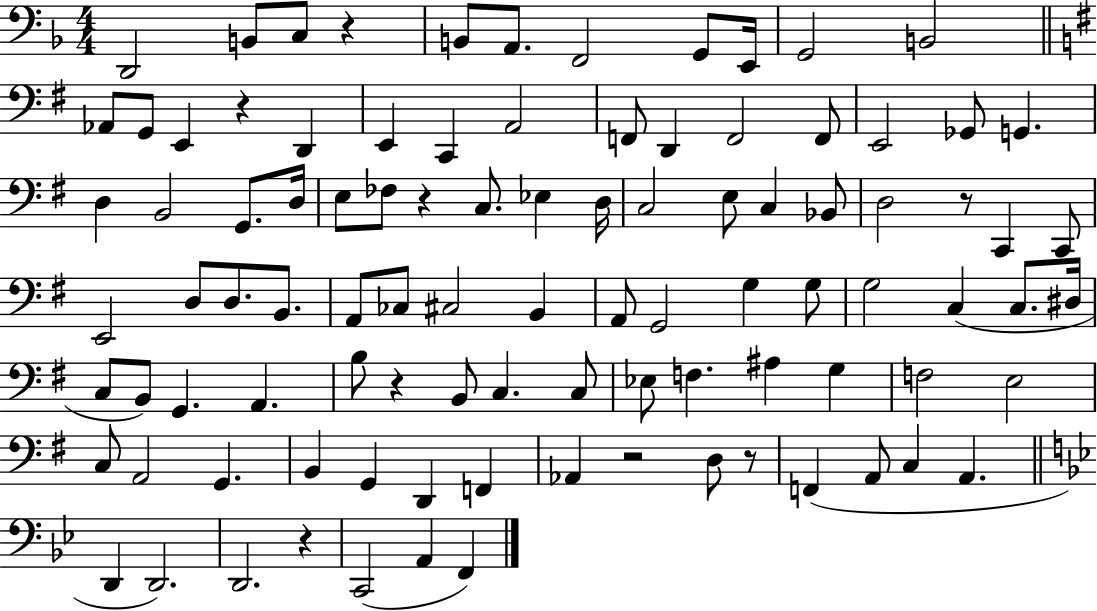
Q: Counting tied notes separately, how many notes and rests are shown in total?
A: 97